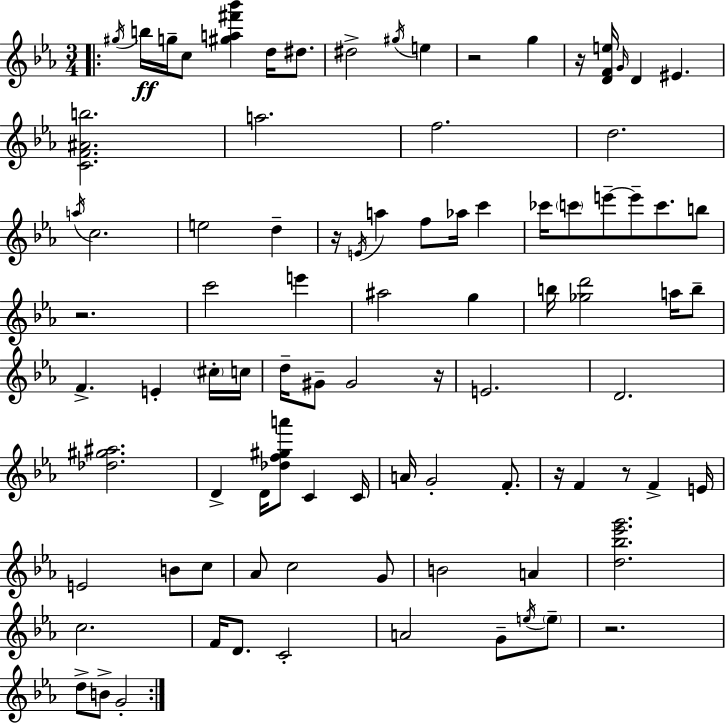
{G#5/s} B5/s G5/s C5/e [G#5,A5,F#6,Bb6]/q D5/s D#5/e. D#5/h {G#5/s} E5/q R/h G5/q R/s [D4,F4,E5]/s {G4/s} D4/q E#4/q. [C4,F4,A#4,B5]/h. A5/h. F5/h. D5/h. {A5/s} C5/h. E5/h D5/q R/s {E4/s} A5/q F5/e Ab5/s C6/q Cb6/s C6/e E6/e E6/e C6/e. B5/e R/h. C6/h E6/q A#5/h G5/q B5/s [Gb5,D6]/h A5/s B5/e F4/q. E4/q C#5/s C5/s D5/s G#4/e G#4/h R/s E4/h. D4/h. [Db5,G#5,A#5]/h. D4/q D4/s [Db5,F5,G#5,A6]/e C4/q C4/s A4/s G4/h F4/e. R/s F4/q R/e F4/q E4/s E4/h B4/e C5/e Ab4/e C5/h G4/e B4/h A4/q [D5,Bb5,Eb6,G6]/h. C5/h. F4/s D4/e. C4/h A4/h G4/e {E5/s} E5/e R/h. D5/e B4/e G4/h